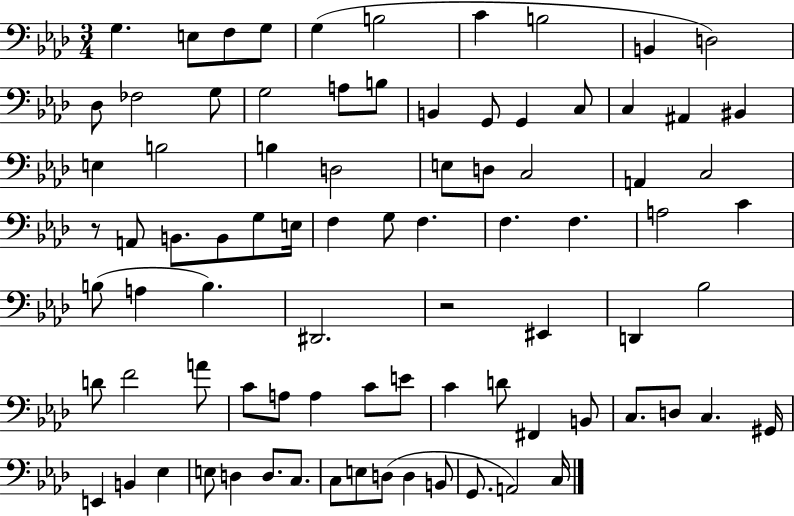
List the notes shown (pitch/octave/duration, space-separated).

G3/q. E3/e F3/e G3/e G3/q B3/h C4/q B3/h B2/q D3/h Db3/e Fb3/h G3/e G3/h A3/e B3/e B2/q G2/e G2/q C3/e C3/q A#2/q B#2/q E3/q B3/h B3/q D3/h E3/e D3/e C3/h A2/q C3/h R/e A2/e B2/e. B2/e G3/e E3/s F3/q G3/e F3/q. F3/q. F3/q. A3/h C4/q B3/e A3/q B3/q. D#2/h. R/h E#2/q D2/q Bb3/h D4/e F4/h A4/e C4/e A3/e A3/q C4/e E4/e C4/q D4/e F#2/q B2/e C3/e. D3/e C3/q. G#2/s E2/q B2/q Eb3/q E3/e D3/q D3/e. C3/e. C3/e E3/e D3/e D3/q B2/e G2/e. A2/h C3/s